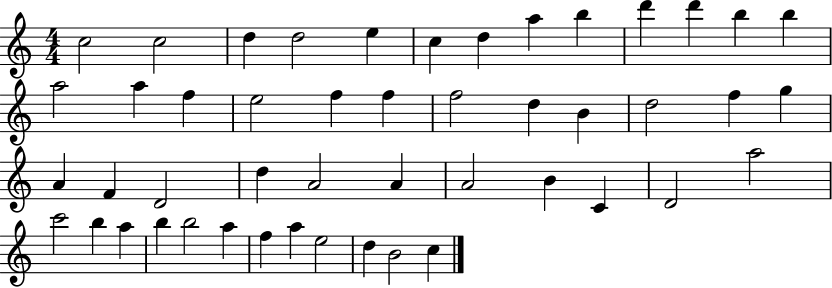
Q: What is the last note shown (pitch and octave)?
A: C5